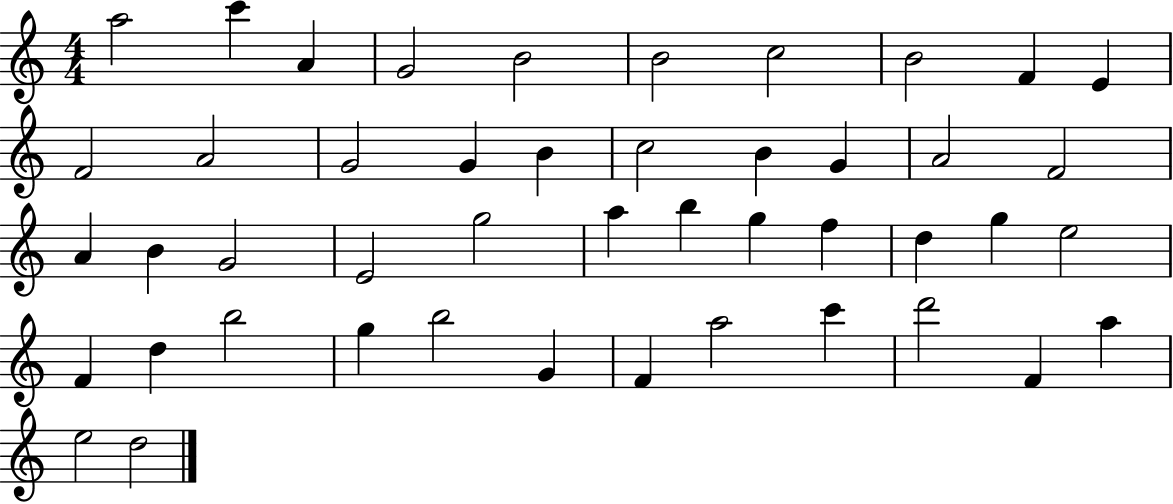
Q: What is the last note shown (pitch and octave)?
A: D5